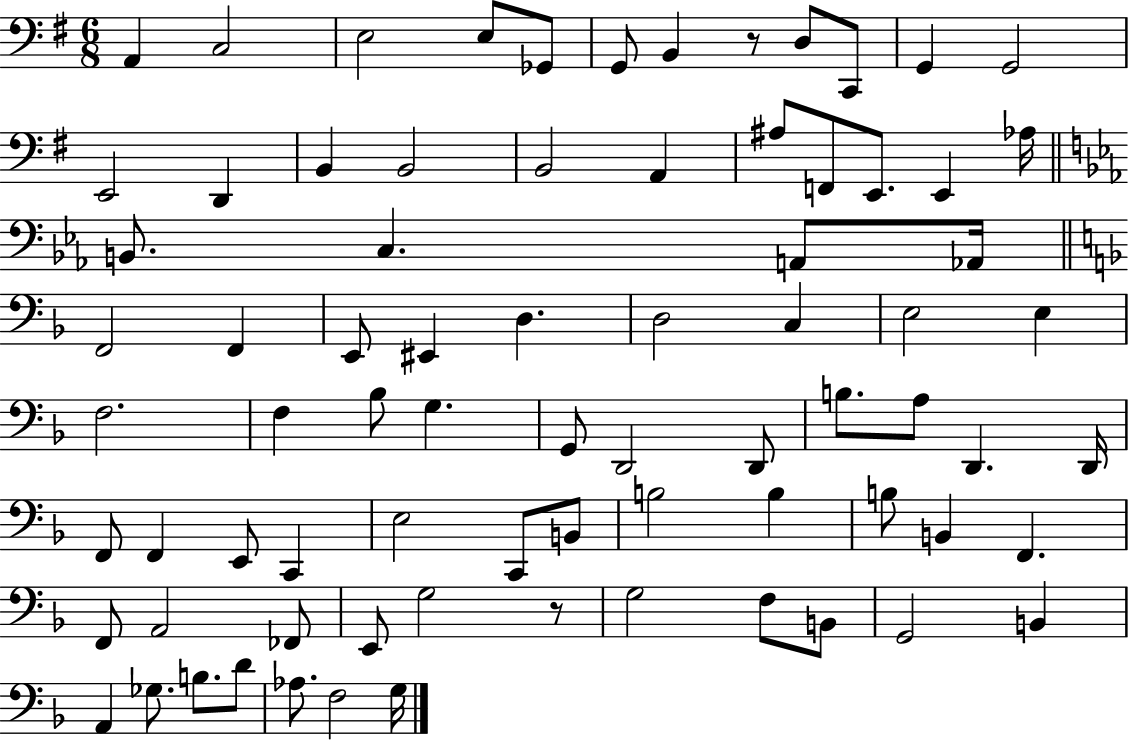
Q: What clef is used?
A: bass